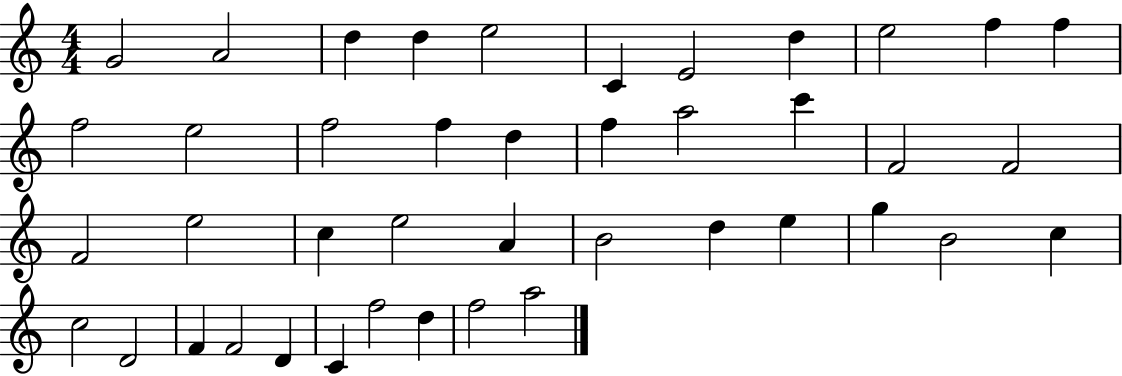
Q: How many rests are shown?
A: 0